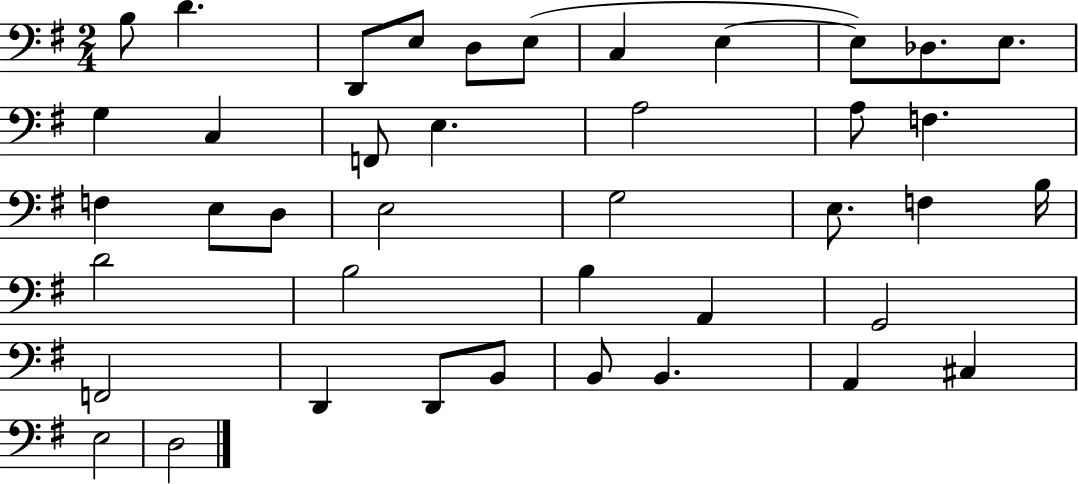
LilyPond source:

{
  \clef bass
  \numericTimeSignature
  \time 2/4
  \key g \major
  b8 d'4. | d,8 e8 d8 e8( | c4 e4~ | e8) des8. e8. | \break g4 c4 | f,8 e4. | a2 | a8 f4. | \break f4 e8 d8 | e2 | g2 | e8. f4 b16 | \break d'2 | b2 | b4 a,4 | g,2 | \break f,2 | d,4 d,8 b,8 | b,8 b,4. | a,4 cis4 | \break e2 | d2 | \bar "|."
}